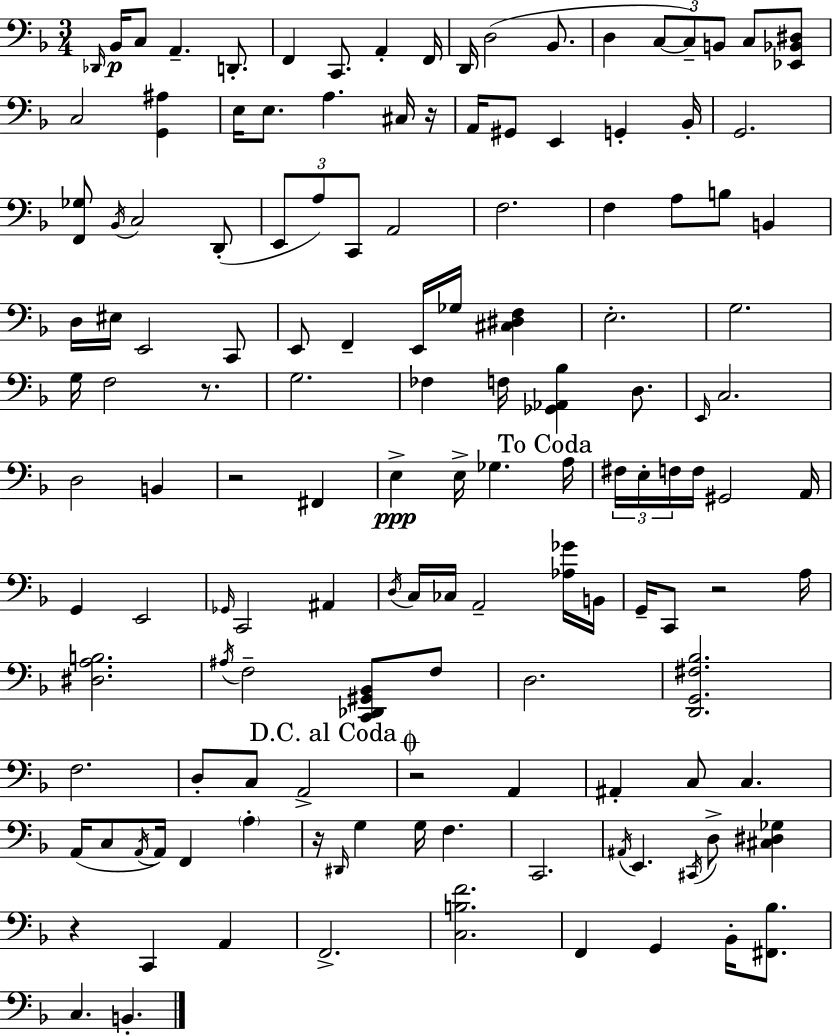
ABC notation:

X:1
T:
M:3/4
L:1/8
K:F clef=bass
{_D,,/2} !p!B,,/2 C, !tenuto!A,,3 .=D,,3/2 | F,,2 C,,3/2 .A,,2 F,,/2 | D,,/2 (D,4 B,,3/2 | D,2 (3C,- !tenuto!C,) =B,, C, [_E,,_B,,^D,] |
C,4 [G,,^A,]2 | E,/2 E,3/2 A,3 ^C,/2 z/2 | A,,/2 ^G,, E,,2 .=G,,2 .B,,/2 | G,,6 |
[F,,_G,] {/B,,/2} C,4 (.D,, | (3E,, A,) C,, A,,4 | F,6 | F,2 A, =B, =B,,2 |
D,/2 ^E,/2 =E,,4 C,, | E,, !tenuto!F,,2 E,,/2 _G,/2 [^C,^D,F,]2 | .E,6 | G,6 |
G,/2 F,4 z3/2 | G,6 | _F,2 =F,/2 [_G,,_A,,B,]2 D,3/2 | {E,,/2} C,6 |
D,4 =B,,2 | z4 ^F,,2 | !ppp!!accent!E,2 !accent!E,/2 _G,3 A,/2 "^To Coda"| (3^F,/2 .E,/2 =F,/2 =F,/2 ^G,,4 A,,/2 |
G,,2 E,,4 | {_G,,/2} C,,4 ^A,,2 | {/D,/2} C,/2 _C,/2 !tenuto!A,,4 [_A,_G]/2 =B,,/2 | !tenuto!G,,/2 C,, z4 A,/2 |
[^D,A,=B,]6 | {/^A,/2} !tenuto!F,4 [C,,_D,,^G,,B,,] F, | D,6 | [D,,G,,^F,B,]6 |
F,6 | .D, C, !accent!A,,4 "^D.C. al Coda"| !coda!z4 A,,2 | .^A,,2 C, C,3 |
(A,,/2 C, {/A,,/2} A,,/2) F,,2 .A,2 | z/2 {^D,,/2} G,2 G,/2 F,3 | C,,6 | {/^A,,/2} E,,3 {/^C,,/2} !accent!D, [^C,^D,_G,]2 |
z2 C,,2 A,,2 | !accent!F,,6 | [C,=B,F]6 | F,,2 G,,2 .B,,/2 [^F,,B,]3/2 |
C,3 .=B,,3 |]